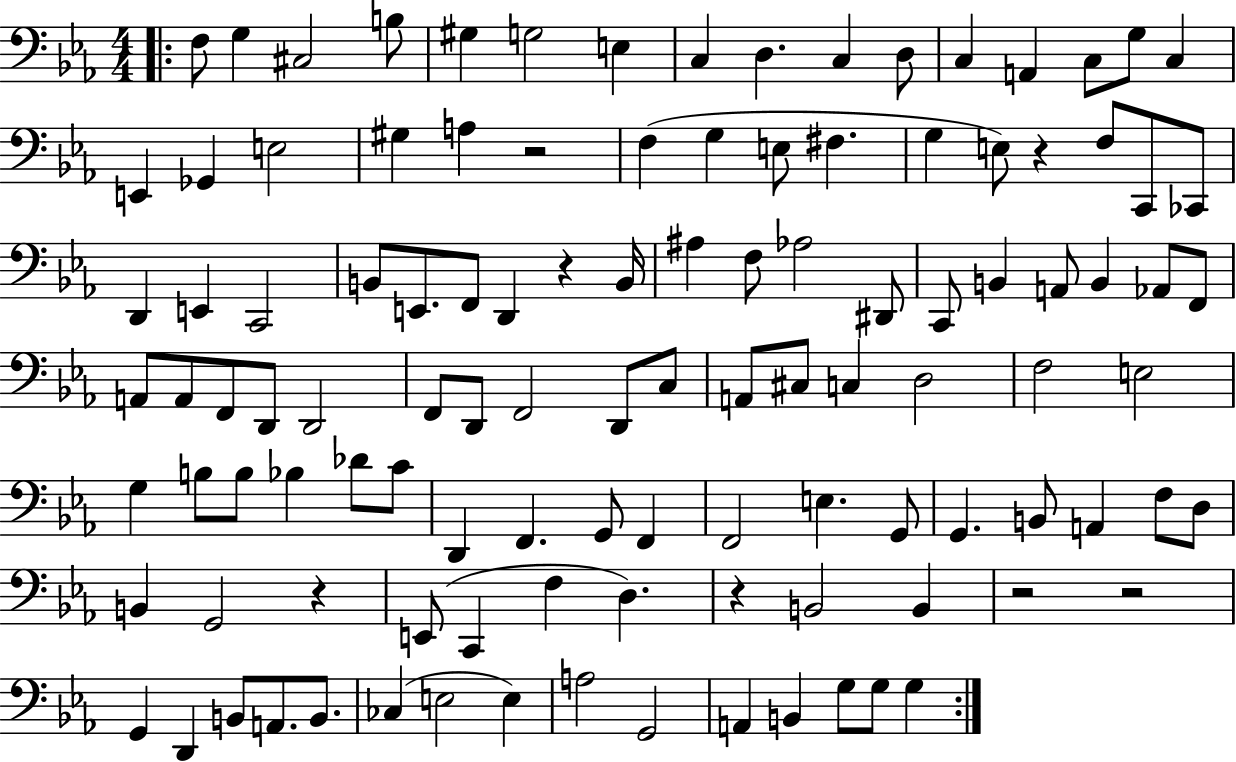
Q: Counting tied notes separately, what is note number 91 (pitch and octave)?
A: G2